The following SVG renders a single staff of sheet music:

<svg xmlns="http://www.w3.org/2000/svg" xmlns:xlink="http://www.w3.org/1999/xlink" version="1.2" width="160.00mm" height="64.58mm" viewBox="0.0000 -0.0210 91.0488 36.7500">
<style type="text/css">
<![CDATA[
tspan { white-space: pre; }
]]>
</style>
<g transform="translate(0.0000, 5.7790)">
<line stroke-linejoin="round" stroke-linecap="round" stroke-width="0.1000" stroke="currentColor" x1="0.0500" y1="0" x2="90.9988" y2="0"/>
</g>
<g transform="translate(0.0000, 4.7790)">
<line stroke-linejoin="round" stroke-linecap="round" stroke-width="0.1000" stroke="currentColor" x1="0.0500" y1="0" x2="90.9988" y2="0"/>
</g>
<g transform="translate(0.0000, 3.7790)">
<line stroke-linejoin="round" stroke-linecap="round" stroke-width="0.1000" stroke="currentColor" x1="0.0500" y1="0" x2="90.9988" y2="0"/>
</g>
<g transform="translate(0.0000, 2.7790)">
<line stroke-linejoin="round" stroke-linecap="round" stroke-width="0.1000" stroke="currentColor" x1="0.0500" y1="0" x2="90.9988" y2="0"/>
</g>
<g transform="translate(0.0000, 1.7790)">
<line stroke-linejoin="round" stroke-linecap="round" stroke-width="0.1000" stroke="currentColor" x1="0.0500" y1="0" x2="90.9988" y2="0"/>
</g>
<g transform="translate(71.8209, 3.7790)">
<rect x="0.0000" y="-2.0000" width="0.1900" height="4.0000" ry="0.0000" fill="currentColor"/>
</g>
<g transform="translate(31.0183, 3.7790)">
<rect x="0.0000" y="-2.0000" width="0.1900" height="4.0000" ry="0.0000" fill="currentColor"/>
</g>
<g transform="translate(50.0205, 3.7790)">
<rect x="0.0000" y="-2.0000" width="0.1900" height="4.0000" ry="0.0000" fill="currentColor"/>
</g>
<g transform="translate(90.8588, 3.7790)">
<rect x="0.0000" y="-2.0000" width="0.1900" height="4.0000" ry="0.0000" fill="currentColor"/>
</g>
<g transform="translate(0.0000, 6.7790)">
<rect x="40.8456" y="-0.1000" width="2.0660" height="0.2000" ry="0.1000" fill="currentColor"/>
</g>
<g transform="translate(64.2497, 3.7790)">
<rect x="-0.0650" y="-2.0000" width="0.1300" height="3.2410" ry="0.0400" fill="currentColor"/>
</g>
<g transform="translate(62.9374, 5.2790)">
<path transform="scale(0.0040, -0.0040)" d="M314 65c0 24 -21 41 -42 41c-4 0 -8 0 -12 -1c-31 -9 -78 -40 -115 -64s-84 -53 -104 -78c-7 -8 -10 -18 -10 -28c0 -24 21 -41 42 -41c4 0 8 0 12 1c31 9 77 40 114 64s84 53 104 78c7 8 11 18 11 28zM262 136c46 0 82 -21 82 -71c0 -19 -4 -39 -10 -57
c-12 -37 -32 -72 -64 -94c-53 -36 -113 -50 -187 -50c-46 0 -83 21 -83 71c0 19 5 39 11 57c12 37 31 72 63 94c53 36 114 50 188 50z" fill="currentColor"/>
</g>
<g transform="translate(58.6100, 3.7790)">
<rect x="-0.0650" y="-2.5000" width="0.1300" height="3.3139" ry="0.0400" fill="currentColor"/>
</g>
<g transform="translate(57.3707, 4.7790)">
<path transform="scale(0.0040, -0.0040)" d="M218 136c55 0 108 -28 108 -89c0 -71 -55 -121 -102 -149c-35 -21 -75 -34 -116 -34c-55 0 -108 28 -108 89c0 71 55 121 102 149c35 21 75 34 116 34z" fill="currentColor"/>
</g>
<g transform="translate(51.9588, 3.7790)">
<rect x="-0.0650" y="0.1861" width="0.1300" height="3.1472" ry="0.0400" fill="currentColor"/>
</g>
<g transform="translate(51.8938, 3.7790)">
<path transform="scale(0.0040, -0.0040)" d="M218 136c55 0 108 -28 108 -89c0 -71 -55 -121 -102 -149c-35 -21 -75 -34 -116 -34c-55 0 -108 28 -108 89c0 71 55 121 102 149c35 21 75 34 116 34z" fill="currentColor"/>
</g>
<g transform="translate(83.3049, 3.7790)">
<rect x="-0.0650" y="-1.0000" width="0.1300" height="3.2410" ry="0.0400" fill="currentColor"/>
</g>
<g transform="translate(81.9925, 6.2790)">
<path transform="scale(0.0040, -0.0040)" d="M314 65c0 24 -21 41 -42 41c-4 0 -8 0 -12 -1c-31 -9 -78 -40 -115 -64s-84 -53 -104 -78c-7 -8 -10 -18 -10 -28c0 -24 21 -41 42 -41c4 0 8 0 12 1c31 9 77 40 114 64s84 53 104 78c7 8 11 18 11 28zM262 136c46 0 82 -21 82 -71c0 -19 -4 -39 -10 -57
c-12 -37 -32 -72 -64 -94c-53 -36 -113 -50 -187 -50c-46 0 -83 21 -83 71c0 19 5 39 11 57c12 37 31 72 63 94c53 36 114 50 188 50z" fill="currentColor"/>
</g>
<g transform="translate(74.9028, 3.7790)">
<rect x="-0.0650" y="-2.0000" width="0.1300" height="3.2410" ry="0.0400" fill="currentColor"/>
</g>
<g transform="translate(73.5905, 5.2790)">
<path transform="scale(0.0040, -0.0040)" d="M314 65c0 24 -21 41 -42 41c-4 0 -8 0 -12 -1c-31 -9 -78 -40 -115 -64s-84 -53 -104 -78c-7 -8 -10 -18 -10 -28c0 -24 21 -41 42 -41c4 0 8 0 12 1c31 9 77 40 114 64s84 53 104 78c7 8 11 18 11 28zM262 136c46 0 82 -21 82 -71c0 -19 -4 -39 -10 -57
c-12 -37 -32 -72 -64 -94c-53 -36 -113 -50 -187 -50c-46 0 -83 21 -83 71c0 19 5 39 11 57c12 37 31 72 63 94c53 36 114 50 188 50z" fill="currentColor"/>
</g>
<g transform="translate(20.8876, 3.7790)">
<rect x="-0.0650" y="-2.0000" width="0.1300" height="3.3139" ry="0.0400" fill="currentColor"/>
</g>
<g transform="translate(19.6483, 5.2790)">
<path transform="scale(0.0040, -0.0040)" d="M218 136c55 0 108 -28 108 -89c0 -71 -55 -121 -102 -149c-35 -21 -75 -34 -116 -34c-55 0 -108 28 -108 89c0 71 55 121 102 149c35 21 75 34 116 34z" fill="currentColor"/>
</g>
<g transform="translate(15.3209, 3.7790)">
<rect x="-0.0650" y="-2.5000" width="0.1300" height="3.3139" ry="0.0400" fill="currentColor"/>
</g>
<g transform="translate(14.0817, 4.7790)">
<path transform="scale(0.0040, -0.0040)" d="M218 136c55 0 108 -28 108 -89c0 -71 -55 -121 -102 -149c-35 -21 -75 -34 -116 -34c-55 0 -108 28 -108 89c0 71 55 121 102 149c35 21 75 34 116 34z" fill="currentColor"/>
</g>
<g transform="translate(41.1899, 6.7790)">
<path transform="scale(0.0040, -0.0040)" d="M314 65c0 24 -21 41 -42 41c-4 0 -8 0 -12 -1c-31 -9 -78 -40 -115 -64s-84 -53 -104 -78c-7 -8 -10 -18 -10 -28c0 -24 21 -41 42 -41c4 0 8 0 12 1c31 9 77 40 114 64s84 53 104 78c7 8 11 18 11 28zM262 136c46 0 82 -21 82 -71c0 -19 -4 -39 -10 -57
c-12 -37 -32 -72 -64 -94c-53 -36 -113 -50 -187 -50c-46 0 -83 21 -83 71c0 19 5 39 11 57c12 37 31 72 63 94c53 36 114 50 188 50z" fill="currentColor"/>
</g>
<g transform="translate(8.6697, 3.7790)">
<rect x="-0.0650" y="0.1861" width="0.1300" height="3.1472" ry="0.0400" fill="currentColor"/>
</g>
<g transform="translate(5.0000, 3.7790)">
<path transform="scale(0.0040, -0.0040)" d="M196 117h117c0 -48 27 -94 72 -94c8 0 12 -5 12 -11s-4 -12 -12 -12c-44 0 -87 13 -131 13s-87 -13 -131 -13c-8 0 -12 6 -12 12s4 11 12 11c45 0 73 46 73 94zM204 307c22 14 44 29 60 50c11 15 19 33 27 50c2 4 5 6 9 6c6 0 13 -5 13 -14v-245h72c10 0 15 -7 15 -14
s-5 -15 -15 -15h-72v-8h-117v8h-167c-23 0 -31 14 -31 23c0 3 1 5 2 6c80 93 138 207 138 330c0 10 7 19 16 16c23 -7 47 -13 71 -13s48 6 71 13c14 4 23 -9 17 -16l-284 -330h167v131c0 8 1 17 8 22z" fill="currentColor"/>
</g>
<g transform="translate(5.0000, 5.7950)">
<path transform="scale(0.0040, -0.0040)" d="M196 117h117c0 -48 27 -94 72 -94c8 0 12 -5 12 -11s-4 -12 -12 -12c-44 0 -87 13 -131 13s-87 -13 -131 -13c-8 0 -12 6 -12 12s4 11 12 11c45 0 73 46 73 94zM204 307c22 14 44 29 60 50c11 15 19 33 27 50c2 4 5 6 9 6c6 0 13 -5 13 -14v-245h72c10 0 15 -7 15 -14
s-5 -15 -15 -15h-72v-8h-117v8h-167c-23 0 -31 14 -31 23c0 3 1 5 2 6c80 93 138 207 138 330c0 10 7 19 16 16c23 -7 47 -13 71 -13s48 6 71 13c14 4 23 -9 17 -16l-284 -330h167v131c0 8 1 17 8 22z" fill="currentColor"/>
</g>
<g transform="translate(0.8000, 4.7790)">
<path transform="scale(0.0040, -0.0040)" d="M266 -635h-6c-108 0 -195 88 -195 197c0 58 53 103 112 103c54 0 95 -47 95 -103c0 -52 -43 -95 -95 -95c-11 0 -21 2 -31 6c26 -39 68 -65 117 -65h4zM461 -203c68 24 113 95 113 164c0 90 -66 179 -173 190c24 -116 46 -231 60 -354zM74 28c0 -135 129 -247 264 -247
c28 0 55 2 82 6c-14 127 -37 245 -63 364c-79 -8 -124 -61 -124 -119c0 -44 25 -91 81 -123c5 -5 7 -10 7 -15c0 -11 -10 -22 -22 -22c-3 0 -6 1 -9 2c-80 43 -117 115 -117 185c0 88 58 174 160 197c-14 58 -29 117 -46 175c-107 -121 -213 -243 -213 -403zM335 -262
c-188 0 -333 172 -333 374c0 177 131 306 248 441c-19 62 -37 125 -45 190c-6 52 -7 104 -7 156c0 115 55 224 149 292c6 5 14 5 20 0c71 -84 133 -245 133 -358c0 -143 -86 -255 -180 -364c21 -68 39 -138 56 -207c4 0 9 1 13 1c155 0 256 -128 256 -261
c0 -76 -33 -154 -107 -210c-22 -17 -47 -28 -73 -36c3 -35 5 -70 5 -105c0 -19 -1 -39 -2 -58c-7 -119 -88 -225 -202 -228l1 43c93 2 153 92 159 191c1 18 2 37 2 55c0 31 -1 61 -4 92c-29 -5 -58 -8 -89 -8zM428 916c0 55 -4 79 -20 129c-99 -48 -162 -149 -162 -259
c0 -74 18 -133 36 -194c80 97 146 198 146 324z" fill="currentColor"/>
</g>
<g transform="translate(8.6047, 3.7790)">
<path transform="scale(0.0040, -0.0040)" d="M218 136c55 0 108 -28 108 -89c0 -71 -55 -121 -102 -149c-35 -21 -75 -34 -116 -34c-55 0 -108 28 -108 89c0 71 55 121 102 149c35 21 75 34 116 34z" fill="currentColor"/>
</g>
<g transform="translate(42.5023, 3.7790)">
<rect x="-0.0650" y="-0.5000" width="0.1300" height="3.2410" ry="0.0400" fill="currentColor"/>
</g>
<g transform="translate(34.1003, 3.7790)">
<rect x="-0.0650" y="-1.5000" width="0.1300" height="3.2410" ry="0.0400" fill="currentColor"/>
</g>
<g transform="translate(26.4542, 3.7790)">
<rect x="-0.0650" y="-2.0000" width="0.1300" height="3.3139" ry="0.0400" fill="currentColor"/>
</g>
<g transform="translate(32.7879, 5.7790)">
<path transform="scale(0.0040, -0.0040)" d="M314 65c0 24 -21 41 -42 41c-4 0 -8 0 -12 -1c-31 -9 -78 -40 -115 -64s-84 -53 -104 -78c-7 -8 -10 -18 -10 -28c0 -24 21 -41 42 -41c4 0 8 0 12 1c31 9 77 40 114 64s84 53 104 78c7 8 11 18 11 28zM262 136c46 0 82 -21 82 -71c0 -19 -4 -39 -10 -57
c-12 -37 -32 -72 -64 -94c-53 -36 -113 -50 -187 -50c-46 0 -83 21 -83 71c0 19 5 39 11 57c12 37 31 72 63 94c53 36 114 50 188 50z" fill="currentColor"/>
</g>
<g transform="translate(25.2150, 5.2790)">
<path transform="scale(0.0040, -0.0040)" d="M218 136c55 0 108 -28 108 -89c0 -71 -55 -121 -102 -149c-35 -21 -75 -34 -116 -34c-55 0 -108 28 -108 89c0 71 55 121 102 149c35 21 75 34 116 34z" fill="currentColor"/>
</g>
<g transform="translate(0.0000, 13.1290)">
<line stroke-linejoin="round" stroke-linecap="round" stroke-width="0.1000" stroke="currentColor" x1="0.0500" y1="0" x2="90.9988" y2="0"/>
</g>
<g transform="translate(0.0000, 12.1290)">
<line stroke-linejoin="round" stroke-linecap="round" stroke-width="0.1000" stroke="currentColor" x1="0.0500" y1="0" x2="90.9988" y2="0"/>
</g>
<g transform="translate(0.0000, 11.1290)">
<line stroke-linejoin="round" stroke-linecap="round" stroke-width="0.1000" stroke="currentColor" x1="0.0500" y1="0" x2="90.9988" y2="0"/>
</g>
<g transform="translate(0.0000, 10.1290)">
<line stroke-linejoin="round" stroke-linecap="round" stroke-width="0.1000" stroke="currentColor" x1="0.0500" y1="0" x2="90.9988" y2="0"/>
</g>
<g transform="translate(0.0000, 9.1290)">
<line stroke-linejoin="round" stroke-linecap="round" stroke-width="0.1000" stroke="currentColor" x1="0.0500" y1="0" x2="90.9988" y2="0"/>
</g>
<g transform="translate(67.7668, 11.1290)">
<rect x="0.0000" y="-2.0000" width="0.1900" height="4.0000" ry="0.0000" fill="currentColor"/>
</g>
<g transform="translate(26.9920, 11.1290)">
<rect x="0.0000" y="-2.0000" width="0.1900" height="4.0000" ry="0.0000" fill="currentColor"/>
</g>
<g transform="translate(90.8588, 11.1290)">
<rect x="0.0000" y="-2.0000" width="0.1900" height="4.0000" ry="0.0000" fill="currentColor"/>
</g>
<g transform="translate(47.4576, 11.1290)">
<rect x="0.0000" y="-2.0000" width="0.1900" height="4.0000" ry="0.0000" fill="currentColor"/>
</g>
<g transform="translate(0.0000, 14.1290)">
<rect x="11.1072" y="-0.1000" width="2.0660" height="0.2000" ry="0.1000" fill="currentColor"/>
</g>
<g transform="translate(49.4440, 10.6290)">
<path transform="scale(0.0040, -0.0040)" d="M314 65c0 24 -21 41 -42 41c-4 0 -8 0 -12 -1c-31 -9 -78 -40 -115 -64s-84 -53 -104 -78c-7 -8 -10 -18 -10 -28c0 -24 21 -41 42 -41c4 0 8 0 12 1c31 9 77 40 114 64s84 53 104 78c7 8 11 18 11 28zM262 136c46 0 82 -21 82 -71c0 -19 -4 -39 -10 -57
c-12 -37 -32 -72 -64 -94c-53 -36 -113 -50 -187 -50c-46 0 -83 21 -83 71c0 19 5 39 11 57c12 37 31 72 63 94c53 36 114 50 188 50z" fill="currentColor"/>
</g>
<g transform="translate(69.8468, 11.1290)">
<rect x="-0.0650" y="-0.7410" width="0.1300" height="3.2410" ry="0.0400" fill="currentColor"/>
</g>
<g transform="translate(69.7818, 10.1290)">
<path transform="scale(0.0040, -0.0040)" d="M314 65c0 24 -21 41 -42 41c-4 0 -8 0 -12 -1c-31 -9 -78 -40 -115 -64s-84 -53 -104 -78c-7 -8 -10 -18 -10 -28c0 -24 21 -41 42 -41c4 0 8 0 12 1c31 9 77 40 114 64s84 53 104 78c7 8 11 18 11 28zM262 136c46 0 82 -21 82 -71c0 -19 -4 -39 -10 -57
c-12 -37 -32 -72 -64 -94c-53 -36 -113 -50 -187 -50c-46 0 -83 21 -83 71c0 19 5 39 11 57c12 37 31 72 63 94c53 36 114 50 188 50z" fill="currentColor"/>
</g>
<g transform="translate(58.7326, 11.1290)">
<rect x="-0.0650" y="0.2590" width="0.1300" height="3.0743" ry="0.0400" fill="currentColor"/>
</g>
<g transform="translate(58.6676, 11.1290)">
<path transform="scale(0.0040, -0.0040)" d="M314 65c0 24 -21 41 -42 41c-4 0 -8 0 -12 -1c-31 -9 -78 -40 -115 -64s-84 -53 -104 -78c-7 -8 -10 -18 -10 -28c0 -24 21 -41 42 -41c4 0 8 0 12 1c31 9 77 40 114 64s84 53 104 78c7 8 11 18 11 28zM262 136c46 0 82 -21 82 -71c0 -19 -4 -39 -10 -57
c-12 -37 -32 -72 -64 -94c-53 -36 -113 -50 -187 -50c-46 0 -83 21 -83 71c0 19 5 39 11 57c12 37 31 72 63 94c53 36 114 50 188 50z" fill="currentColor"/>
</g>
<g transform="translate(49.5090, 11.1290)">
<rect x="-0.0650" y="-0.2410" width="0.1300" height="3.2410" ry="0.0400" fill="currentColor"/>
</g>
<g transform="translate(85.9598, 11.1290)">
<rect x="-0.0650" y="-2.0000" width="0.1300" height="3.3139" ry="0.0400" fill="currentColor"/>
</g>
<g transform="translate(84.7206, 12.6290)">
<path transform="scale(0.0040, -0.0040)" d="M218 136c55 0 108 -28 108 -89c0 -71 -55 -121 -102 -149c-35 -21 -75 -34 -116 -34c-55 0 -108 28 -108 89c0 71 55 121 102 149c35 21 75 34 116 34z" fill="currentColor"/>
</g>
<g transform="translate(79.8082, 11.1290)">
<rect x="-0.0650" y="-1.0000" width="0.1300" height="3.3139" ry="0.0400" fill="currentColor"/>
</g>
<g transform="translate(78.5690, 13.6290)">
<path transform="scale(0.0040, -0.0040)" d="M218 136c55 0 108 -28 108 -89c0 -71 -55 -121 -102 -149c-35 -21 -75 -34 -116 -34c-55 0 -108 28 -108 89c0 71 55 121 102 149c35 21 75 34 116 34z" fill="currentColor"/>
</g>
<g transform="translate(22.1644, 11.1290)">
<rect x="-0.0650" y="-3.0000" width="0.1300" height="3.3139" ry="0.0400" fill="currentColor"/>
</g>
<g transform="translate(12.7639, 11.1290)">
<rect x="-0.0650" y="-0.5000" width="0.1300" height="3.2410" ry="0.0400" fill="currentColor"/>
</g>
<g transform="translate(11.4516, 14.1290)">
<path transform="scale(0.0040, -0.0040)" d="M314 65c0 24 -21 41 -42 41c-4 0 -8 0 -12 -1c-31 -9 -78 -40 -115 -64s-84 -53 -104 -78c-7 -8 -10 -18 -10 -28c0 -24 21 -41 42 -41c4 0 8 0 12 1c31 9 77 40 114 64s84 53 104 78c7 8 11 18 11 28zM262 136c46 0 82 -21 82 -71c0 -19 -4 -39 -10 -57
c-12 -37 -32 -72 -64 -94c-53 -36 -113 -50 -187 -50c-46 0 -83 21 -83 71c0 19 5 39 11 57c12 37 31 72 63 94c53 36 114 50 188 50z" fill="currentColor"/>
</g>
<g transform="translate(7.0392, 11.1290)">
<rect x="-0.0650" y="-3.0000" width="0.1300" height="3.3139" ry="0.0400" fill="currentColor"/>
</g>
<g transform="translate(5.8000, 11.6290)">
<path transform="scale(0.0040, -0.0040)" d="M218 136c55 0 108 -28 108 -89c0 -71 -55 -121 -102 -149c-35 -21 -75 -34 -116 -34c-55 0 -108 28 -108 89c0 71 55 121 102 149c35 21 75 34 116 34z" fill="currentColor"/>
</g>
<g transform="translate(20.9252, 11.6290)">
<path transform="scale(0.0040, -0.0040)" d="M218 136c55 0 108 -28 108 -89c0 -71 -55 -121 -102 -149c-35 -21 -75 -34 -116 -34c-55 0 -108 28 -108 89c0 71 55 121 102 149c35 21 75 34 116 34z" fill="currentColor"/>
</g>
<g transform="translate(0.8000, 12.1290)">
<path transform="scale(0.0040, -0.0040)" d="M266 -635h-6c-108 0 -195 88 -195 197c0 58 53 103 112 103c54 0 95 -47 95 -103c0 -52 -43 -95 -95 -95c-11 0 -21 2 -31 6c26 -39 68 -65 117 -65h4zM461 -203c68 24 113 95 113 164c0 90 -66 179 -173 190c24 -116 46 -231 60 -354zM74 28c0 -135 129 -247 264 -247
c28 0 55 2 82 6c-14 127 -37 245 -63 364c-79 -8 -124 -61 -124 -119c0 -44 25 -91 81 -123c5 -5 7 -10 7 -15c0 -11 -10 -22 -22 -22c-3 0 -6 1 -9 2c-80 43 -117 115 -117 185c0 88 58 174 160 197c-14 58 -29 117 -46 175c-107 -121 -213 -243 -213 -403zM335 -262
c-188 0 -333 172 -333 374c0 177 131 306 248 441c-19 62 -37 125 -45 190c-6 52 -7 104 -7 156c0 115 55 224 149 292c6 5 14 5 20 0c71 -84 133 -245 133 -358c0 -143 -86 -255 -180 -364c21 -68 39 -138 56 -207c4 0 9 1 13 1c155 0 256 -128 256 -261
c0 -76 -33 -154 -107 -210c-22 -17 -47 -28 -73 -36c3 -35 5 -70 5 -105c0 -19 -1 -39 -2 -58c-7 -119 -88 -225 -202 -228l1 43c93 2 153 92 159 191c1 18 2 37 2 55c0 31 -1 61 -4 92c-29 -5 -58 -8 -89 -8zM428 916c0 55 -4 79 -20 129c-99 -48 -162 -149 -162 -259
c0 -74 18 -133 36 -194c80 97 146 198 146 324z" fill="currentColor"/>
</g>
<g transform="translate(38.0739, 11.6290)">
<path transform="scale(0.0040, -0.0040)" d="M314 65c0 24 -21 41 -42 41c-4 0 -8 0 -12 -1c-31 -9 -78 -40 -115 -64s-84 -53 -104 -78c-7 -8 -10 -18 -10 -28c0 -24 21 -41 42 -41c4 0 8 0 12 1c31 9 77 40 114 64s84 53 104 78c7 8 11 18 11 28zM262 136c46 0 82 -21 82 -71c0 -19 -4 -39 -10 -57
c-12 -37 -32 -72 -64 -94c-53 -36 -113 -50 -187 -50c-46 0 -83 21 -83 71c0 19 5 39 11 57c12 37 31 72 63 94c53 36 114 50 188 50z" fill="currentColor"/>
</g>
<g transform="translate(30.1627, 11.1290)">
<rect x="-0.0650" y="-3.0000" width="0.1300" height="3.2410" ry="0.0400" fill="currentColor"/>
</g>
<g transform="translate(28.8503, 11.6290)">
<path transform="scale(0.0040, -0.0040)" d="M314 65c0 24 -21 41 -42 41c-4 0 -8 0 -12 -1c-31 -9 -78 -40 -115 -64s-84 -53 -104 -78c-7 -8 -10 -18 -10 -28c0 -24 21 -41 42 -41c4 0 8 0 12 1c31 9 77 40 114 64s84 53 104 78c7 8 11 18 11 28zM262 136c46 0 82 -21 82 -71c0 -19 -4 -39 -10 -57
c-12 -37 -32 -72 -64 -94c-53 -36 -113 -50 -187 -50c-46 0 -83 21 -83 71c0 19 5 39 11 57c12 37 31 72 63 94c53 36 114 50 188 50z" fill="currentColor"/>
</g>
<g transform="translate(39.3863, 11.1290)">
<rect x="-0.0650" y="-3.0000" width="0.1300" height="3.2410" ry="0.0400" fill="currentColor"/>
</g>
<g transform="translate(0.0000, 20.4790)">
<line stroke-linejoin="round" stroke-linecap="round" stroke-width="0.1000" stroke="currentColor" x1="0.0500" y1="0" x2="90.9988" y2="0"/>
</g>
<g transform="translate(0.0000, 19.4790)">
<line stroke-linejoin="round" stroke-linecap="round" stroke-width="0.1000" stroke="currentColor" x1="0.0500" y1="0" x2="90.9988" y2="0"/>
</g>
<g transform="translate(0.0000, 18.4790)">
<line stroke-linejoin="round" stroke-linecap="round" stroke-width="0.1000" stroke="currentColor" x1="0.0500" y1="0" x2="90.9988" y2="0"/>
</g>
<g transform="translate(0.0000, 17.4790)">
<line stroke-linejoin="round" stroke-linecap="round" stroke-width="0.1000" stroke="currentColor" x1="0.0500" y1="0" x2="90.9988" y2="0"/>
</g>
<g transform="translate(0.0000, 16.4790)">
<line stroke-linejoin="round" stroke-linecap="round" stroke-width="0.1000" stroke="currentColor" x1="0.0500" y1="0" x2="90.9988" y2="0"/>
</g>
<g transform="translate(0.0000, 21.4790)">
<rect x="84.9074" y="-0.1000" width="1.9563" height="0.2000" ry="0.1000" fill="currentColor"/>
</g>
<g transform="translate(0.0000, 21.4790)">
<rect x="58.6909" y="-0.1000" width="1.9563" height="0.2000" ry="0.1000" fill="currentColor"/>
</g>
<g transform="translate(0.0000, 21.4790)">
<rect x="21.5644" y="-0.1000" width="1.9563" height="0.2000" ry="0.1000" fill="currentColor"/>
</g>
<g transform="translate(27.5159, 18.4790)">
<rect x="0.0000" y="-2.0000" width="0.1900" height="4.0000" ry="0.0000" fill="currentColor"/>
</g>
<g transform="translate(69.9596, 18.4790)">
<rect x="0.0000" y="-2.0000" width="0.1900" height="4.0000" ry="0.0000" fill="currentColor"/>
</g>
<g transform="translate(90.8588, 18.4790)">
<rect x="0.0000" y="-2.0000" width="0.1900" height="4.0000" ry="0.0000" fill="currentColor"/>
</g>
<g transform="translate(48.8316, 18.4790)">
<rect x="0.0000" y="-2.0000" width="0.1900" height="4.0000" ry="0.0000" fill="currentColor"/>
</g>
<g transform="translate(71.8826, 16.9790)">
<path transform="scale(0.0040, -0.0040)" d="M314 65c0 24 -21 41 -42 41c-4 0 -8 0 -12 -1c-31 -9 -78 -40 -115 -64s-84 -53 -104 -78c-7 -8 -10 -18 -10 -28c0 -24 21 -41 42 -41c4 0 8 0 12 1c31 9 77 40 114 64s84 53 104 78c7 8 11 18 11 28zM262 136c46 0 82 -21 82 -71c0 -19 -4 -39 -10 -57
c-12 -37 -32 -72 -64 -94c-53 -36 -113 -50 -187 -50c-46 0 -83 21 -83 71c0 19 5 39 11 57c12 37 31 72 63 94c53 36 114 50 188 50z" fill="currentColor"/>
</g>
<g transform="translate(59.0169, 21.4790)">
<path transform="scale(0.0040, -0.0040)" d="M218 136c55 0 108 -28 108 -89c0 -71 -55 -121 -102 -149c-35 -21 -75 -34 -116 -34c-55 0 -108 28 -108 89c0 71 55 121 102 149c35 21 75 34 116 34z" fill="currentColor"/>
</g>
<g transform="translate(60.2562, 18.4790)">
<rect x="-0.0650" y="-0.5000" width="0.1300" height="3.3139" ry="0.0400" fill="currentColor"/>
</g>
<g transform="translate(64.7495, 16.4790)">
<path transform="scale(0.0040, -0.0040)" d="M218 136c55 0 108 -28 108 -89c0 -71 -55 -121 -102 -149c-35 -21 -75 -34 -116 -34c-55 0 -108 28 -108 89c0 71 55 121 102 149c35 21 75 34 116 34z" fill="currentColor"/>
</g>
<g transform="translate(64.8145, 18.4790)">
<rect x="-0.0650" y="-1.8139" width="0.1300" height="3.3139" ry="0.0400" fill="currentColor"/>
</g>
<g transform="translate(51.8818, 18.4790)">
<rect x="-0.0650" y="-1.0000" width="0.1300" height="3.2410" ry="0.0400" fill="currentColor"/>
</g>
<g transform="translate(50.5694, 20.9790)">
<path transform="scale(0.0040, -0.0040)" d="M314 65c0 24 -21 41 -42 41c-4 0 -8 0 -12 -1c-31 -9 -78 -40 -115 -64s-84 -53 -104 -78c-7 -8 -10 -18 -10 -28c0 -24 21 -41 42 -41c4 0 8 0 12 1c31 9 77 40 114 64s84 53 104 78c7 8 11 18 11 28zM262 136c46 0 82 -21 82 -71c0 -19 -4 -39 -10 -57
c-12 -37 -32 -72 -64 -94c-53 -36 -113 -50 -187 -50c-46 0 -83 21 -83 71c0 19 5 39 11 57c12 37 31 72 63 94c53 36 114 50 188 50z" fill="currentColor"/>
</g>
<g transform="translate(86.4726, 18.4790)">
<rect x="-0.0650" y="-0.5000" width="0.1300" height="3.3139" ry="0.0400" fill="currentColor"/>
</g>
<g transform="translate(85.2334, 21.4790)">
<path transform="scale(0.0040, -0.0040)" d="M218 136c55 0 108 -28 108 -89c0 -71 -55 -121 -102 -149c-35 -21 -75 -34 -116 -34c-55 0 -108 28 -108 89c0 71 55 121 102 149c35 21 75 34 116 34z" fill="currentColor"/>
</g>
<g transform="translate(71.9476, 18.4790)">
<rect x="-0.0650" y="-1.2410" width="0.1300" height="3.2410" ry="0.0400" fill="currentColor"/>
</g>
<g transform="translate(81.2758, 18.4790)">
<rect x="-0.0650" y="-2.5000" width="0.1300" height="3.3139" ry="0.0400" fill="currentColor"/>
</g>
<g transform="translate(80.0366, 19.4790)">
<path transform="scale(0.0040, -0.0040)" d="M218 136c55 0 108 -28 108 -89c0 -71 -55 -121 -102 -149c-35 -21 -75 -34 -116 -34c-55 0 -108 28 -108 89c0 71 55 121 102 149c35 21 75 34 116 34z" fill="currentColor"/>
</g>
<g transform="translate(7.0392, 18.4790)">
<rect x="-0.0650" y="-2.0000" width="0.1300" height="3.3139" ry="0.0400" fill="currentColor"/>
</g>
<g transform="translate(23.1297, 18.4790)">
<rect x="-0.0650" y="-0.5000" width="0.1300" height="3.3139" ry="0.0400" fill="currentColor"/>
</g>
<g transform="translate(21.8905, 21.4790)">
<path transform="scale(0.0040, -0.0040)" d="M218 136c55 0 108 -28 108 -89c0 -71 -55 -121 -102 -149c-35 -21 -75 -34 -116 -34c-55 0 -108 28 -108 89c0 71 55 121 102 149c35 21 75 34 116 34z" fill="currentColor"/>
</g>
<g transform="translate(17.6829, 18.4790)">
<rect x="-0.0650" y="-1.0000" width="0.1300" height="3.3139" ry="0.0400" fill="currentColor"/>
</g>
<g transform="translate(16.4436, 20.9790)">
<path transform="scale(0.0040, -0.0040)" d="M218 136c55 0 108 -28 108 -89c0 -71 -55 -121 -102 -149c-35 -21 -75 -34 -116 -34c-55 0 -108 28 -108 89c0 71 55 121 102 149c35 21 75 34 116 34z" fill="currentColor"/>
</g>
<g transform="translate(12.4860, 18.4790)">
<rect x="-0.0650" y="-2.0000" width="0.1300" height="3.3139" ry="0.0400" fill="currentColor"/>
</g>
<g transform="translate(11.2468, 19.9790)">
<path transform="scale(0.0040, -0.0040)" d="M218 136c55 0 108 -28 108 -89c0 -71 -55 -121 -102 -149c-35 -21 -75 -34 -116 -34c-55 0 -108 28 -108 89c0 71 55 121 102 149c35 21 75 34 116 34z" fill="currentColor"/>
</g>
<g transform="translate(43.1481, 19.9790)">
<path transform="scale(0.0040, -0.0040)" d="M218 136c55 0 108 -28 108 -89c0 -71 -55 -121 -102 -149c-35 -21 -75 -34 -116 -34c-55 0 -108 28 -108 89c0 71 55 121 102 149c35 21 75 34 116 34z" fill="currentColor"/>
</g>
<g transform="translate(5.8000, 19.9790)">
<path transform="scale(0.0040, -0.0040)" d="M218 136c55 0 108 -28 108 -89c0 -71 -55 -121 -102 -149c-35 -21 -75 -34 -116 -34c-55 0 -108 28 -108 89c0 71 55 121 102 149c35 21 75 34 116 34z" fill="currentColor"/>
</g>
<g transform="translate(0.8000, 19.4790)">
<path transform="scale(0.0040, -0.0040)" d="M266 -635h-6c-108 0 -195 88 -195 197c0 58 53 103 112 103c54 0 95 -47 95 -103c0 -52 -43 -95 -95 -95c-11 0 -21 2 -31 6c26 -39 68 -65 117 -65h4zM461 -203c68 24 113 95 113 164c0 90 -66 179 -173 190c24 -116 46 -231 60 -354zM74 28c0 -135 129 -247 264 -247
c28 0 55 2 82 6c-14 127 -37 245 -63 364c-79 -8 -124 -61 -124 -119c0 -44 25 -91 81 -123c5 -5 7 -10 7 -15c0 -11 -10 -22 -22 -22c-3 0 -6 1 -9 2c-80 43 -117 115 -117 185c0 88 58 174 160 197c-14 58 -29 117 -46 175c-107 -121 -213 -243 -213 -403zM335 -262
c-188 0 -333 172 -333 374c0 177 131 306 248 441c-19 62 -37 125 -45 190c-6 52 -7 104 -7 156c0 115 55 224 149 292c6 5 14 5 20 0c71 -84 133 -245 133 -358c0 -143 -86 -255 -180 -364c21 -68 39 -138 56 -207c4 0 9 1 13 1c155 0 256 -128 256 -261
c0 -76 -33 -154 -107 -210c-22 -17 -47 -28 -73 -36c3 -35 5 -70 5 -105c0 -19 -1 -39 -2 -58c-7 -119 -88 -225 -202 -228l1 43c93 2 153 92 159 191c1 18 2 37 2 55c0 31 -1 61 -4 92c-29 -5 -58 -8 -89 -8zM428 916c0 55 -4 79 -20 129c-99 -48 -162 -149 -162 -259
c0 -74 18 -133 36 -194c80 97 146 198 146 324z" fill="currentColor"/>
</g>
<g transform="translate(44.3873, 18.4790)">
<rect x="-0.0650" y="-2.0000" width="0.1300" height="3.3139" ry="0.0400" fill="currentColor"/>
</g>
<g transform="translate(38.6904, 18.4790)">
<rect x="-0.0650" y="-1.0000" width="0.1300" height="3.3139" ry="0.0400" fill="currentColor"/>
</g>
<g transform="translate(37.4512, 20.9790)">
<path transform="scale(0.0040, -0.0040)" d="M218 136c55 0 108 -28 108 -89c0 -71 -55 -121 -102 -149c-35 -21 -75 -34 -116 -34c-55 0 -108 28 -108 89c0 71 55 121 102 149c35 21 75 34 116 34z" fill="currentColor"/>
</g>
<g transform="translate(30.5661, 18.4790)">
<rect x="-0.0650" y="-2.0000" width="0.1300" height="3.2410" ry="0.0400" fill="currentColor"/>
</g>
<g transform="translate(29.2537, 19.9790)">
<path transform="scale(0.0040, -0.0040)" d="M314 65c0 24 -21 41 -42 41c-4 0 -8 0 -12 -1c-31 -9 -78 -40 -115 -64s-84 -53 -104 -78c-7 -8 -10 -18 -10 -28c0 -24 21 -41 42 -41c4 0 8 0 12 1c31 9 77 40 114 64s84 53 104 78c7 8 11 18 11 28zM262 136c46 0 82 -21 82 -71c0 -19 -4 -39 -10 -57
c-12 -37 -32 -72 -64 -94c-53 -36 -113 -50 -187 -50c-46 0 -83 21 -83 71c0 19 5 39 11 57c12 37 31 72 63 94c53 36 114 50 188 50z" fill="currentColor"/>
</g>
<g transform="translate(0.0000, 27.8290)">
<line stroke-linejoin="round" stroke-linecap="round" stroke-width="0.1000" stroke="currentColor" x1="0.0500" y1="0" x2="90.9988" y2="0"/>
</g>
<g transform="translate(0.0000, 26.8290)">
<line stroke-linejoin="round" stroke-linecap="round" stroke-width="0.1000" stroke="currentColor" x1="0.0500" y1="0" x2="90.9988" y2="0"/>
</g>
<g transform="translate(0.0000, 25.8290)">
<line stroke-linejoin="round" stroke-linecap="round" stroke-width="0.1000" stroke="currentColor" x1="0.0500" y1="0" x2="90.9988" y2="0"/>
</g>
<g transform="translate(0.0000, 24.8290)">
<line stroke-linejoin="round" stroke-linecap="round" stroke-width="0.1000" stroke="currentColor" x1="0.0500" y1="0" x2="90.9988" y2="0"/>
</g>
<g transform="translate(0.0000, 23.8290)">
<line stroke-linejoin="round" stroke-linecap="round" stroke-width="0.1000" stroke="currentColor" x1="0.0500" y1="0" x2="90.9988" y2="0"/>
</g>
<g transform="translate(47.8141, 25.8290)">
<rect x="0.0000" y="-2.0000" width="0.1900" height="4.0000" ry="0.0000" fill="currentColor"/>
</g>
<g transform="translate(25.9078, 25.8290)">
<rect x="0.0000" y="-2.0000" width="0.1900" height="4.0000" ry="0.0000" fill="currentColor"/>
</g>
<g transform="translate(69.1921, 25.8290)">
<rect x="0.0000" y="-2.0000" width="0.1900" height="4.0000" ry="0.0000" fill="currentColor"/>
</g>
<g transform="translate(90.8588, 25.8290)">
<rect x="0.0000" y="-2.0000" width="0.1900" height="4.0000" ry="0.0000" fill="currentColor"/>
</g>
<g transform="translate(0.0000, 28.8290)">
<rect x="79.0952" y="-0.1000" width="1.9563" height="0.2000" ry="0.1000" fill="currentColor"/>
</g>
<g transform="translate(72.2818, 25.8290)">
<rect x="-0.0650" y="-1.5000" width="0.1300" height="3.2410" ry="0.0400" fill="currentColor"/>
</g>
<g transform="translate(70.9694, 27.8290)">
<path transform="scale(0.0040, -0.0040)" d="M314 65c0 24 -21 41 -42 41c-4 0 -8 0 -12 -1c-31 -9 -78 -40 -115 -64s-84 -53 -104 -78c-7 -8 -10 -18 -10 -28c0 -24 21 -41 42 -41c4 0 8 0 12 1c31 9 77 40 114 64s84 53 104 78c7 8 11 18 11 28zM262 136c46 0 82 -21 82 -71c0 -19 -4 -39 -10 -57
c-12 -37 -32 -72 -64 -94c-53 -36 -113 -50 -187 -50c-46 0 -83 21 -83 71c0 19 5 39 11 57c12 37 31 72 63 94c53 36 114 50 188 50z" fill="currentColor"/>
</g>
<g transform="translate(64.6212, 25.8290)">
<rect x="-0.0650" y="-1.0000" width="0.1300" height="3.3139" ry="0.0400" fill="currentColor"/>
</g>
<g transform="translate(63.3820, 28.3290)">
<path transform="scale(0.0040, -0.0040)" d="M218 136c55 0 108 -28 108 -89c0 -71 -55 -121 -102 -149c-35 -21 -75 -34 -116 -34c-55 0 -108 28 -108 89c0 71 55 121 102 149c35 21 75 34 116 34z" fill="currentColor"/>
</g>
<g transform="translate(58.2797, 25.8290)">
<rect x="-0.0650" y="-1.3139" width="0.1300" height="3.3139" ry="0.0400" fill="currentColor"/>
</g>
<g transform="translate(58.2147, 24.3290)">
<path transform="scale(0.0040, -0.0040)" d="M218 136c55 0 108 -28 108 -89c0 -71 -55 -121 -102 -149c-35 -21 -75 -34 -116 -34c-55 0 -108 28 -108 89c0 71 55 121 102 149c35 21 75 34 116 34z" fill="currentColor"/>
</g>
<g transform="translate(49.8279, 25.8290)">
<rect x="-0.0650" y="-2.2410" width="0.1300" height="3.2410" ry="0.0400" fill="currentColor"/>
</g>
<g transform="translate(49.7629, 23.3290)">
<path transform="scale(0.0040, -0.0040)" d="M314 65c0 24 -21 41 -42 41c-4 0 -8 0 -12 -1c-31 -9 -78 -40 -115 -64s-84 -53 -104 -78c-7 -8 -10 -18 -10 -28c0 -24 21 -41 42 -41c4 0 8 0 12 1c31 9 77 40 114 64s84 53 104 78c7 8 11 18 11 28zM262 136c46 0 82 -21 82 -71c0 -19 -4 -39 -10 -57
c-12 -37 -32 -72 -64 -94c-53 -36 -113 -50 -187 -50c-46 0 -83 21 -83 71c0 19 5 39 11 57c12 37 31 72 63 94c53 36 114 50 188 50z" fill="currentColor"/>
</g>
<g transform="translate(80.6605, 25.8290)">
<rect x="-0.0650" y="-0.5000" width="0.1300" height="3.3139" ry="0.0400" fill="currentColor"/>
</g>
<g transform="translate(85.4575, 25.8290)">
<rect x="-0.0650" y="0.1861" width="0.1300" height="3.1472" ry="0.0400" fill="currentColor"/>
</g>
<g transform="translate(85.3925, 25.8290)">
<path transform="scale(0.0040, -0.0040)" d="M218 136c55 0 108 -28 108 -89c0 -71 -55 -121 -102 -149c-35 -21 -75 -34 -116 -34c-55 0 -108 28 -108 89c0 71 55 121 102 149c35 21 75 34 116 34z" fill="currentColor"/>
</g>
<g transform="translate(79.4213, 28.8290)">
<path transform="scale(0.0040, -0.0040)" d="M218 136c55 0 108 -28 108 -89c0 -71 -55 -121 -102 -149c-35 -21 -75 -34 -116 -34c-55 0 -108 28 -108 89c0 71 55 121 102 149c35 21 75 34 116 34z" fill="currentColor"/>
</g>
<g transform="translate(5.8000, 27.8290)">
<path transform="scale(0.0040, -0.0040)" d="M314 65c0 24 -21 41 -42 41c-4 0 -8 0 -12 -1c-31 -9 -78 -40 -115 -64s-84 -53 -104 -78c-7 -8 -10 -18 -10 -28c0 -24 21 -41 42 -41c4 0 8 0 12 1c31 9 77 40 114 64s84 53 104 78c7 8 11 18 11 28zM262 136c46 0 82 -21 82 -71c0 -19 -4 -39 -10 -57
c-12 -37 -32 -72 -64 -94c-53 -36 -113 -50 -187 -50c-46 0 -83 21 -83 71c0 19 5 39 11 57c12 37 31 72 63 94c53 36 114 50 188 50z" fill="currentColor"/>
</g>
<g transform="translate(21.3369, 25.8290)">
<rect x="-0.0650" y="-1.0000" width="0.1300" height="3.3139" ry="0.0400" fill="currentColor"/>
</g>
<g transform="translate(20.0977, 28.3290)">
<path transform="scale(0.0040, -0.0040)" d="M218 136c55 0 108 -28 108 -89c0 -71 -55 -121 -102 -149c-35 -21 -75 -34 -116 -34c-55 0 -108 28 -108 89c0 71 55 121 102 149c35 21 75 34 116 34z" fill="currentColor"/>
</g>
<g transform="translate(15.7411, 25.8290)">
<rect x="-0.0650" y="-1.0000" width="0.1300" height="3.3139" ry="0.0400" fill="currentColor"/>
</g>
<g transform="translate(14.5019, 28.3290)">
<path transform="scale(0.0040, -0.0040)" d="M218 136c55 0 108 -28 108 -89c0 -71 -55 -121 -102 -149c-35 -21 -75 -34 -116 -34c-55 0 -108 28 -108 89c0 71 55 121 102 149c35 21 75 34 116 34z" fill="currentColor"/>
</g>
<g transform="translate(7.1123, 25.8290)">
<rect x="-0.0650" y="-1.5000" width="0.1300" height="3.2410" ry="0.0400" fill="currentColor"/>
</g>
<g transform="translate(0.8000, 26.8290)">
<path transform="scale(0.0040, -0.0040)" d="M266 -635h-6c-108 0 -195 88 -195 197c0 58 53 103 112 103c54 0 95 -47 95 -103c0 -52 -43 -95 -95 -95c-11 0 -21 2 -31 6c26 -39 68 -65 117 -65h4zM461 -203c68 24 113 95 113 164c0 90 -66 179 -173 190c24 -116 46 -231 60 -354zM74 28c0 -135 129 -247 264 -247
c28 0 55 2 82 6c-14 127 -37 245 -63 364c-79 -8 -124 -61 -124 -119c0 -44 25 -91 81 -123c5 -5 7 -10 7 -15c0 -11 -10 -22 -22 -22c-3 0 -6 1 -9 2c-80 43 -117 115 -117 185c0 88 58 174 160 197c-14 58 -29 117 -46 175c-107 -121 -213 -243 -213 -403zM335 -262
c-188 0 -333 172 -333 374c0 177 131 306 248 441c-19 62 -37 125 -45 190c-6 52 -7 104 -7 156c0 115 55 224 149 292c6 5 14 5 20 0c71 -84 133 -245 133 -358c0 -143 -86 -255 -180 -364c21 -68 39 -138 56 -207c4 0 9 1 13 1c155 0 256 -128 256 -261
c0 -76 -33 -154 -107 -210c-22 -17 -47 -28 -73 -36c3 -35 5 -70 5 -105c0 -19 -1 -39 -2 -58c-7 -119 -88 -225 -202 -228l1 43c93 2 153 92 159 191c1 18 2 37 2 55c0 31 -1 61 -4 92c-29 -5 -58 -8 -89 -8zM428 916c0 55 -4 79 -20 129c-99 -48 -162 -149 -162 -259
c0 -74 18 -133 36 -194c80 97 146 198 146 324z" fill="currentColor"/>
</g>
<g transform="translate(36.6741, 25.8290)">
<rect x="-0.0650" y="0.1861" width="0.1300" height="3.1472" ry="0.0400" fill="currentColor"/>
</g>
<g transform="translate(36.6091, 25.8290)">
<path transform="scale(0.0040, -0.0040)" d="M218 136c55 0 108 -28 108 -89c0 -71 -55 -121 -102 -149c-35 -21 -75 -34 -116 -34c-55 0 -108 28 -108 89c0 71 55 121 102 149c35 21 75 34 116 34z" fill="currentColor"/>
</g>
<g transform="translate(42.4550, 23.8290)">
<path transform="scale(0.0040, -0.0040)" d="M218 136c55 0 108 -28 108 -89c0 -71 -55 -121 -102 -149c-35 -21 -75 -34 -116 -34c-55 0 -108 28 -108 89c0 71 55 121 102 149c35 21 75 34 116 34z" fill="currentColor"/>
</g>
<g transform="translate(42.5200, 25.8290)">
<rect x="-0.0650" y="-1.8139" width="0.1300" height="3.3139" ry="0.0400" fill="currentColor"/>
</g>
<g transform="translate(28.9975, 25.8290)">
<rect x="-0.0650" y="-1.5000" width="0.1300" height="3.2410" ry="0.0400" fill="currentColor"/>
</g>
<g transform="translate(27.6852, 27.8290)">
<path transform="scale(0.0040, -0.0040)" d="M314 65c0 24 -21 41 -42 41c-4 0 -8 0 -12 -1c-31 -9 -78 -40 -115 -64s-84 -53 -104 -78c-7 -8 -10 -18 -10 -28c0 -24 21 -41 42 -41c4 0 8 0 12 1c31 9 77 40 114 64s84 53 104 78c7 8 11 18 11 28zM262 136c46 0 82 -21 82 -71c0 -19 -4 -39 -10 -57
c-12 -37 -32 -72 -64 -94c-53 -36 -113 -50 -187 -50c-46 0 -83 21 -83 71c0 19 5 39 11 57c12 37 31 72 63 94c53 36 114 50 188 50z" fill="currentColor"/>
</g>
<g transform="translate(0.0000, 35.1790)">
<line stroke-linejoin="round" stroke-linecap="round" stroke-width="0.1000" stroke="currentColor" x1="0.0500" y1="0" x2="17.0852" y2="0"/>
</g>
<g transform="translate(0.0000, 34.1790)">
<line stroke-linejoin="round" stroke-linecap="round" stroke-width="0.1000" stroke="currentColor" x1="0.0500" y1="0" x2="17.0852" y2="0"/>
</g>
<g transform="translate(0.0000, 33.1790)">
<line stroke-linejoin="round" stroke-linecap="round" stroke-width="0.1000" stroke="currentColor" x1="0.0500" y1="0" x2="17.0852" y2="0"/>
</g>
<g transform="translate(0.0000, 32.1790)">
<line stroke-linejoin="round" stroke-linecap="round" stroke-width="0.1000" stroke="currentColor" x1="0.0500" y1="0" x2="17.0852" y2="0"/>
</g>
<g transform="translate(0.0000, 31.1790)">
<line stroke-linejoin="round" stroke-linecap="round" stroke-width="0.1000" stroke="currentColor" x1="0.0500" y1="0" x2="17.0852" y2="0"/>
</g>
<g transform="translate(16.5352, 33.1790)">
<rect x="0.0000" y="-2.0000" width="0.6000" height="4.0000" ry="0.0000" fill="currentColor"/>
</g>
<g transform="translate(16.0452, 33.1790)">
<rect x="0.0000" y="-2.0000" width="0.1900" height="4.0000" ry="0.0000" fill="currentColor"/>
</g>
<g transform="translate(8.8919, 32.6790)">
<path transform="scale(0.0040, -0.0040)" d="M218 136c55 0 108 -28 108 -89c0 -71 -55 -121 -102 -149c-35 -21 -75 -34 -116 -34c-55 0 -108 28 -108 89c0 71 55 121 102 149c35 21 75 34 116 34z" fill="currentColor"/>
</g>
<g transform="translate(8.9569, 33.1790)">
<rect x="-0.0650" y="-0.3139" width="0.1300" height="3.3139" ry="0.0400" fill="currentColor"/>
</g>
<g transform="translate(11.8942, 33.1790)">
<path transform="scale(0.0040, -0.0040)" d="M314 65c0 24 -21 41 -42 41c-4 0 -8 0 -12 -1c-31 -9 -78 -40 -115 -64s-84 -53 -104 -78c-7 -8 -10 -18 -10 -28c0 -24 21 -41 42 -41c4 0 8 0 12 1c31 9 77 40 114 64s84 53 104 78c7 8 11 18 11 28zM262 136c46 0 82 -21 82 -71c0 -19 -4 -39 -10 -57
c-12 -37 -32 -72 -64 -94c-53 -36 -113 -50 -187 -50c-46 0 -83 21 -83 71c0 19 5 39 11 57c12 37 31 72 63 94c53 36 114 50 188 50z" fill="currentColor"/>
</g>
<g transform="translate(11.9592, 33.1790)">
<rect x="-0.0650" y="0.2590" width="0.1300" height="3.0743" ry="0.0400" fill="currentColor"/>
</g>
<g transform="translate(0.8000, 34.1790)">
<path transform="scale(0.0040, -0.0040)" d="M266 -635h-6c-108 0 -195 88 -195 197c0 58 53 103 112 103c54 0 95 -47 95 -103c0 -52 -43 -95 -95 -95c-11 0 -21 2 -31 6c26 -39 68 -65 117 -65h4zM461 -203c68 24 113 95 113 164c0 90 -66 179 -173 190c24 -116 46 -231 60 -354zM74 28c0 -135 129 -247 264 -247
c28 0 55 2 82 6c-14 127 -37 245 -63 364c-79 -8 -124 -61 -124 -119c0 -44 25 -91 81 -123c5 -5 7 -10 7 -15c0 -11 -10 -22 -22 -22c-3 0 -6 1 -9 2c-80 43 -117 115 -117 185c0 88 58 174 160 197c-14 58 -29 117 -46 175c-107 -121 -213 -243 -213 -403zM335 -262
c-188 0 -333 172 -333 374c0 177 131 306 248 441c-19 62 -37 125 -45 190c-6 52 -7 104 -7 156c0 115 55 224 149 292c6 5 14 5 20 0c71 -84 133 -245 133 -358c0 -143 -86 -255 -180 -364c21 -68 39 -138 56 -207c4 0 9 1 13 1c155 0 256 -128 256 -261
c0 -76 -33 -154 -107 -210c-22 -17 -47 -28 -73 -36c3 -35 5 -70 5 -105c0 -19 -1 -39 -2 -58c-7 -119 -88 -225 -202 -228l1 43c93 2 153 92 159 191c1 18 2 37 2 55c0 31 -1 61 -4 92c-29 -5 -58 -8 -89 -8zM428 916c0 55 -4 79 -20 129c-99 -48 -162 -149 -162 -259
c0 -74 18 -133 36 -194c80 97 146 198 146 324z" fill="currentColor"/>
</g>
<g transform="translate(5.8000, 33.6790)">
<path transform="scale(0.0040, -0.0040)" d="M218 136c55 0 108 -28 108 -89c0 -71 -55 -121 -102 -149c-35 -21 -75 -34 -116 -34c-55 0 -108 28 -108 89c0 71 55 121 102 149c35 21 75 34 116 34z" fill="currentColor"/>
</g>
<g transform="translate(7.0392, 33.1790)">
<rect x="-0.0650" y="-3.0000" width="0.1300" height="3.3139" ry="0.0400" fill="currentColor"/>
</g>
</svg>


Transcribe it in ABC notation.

X:1
T:
M:4/4
L:1/8
K:C
B2 G2 F2 F2 | E4 C4 | B2 G2 F4 | F4 D4 |
A2 C4 A2 | A4 A4 | c4 B4 | d4 D2 F2 |
F2 F2 D2 C2 | F4 D2 F2 | D4 C2 f2 | e4 G2 C2 |
E4 D2 D2 | E4 B2 f2 | g4 e2 D2 | E4 C2 B2 |
A2 c2 B4 |]